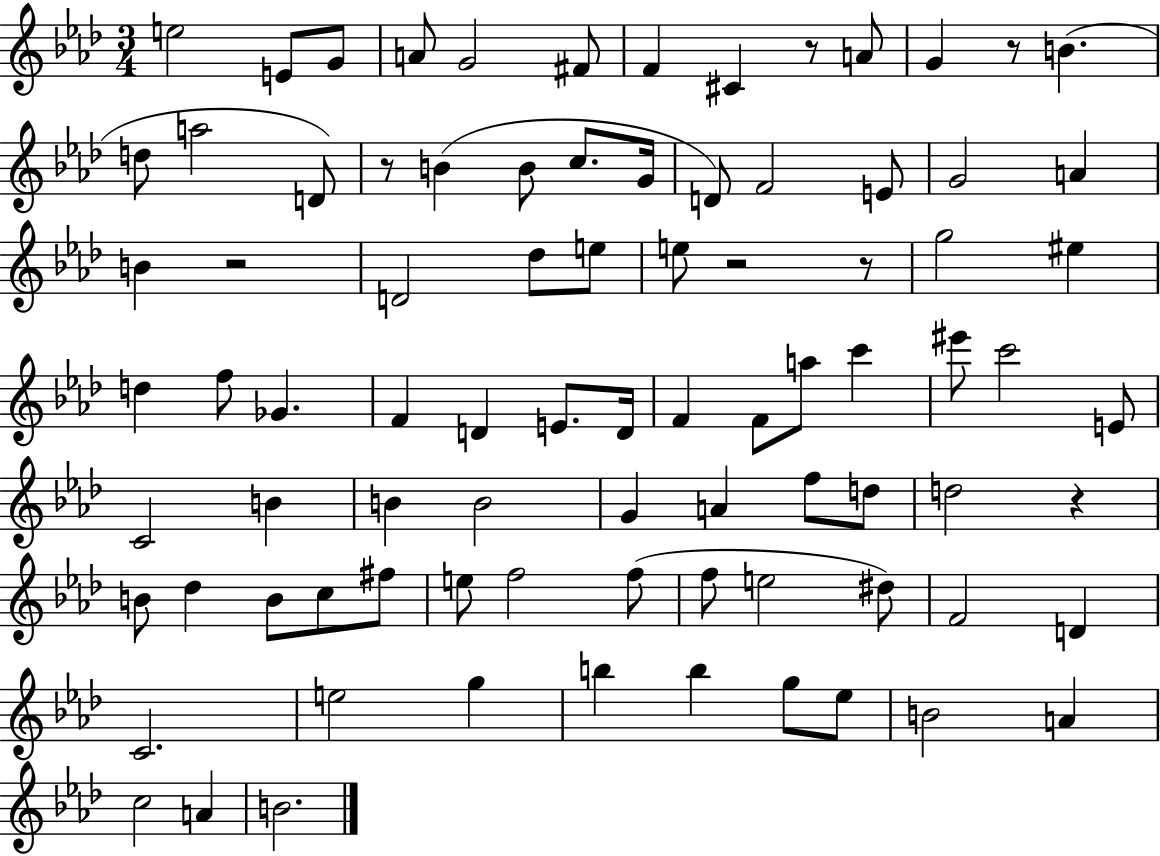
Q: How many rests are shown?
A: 7